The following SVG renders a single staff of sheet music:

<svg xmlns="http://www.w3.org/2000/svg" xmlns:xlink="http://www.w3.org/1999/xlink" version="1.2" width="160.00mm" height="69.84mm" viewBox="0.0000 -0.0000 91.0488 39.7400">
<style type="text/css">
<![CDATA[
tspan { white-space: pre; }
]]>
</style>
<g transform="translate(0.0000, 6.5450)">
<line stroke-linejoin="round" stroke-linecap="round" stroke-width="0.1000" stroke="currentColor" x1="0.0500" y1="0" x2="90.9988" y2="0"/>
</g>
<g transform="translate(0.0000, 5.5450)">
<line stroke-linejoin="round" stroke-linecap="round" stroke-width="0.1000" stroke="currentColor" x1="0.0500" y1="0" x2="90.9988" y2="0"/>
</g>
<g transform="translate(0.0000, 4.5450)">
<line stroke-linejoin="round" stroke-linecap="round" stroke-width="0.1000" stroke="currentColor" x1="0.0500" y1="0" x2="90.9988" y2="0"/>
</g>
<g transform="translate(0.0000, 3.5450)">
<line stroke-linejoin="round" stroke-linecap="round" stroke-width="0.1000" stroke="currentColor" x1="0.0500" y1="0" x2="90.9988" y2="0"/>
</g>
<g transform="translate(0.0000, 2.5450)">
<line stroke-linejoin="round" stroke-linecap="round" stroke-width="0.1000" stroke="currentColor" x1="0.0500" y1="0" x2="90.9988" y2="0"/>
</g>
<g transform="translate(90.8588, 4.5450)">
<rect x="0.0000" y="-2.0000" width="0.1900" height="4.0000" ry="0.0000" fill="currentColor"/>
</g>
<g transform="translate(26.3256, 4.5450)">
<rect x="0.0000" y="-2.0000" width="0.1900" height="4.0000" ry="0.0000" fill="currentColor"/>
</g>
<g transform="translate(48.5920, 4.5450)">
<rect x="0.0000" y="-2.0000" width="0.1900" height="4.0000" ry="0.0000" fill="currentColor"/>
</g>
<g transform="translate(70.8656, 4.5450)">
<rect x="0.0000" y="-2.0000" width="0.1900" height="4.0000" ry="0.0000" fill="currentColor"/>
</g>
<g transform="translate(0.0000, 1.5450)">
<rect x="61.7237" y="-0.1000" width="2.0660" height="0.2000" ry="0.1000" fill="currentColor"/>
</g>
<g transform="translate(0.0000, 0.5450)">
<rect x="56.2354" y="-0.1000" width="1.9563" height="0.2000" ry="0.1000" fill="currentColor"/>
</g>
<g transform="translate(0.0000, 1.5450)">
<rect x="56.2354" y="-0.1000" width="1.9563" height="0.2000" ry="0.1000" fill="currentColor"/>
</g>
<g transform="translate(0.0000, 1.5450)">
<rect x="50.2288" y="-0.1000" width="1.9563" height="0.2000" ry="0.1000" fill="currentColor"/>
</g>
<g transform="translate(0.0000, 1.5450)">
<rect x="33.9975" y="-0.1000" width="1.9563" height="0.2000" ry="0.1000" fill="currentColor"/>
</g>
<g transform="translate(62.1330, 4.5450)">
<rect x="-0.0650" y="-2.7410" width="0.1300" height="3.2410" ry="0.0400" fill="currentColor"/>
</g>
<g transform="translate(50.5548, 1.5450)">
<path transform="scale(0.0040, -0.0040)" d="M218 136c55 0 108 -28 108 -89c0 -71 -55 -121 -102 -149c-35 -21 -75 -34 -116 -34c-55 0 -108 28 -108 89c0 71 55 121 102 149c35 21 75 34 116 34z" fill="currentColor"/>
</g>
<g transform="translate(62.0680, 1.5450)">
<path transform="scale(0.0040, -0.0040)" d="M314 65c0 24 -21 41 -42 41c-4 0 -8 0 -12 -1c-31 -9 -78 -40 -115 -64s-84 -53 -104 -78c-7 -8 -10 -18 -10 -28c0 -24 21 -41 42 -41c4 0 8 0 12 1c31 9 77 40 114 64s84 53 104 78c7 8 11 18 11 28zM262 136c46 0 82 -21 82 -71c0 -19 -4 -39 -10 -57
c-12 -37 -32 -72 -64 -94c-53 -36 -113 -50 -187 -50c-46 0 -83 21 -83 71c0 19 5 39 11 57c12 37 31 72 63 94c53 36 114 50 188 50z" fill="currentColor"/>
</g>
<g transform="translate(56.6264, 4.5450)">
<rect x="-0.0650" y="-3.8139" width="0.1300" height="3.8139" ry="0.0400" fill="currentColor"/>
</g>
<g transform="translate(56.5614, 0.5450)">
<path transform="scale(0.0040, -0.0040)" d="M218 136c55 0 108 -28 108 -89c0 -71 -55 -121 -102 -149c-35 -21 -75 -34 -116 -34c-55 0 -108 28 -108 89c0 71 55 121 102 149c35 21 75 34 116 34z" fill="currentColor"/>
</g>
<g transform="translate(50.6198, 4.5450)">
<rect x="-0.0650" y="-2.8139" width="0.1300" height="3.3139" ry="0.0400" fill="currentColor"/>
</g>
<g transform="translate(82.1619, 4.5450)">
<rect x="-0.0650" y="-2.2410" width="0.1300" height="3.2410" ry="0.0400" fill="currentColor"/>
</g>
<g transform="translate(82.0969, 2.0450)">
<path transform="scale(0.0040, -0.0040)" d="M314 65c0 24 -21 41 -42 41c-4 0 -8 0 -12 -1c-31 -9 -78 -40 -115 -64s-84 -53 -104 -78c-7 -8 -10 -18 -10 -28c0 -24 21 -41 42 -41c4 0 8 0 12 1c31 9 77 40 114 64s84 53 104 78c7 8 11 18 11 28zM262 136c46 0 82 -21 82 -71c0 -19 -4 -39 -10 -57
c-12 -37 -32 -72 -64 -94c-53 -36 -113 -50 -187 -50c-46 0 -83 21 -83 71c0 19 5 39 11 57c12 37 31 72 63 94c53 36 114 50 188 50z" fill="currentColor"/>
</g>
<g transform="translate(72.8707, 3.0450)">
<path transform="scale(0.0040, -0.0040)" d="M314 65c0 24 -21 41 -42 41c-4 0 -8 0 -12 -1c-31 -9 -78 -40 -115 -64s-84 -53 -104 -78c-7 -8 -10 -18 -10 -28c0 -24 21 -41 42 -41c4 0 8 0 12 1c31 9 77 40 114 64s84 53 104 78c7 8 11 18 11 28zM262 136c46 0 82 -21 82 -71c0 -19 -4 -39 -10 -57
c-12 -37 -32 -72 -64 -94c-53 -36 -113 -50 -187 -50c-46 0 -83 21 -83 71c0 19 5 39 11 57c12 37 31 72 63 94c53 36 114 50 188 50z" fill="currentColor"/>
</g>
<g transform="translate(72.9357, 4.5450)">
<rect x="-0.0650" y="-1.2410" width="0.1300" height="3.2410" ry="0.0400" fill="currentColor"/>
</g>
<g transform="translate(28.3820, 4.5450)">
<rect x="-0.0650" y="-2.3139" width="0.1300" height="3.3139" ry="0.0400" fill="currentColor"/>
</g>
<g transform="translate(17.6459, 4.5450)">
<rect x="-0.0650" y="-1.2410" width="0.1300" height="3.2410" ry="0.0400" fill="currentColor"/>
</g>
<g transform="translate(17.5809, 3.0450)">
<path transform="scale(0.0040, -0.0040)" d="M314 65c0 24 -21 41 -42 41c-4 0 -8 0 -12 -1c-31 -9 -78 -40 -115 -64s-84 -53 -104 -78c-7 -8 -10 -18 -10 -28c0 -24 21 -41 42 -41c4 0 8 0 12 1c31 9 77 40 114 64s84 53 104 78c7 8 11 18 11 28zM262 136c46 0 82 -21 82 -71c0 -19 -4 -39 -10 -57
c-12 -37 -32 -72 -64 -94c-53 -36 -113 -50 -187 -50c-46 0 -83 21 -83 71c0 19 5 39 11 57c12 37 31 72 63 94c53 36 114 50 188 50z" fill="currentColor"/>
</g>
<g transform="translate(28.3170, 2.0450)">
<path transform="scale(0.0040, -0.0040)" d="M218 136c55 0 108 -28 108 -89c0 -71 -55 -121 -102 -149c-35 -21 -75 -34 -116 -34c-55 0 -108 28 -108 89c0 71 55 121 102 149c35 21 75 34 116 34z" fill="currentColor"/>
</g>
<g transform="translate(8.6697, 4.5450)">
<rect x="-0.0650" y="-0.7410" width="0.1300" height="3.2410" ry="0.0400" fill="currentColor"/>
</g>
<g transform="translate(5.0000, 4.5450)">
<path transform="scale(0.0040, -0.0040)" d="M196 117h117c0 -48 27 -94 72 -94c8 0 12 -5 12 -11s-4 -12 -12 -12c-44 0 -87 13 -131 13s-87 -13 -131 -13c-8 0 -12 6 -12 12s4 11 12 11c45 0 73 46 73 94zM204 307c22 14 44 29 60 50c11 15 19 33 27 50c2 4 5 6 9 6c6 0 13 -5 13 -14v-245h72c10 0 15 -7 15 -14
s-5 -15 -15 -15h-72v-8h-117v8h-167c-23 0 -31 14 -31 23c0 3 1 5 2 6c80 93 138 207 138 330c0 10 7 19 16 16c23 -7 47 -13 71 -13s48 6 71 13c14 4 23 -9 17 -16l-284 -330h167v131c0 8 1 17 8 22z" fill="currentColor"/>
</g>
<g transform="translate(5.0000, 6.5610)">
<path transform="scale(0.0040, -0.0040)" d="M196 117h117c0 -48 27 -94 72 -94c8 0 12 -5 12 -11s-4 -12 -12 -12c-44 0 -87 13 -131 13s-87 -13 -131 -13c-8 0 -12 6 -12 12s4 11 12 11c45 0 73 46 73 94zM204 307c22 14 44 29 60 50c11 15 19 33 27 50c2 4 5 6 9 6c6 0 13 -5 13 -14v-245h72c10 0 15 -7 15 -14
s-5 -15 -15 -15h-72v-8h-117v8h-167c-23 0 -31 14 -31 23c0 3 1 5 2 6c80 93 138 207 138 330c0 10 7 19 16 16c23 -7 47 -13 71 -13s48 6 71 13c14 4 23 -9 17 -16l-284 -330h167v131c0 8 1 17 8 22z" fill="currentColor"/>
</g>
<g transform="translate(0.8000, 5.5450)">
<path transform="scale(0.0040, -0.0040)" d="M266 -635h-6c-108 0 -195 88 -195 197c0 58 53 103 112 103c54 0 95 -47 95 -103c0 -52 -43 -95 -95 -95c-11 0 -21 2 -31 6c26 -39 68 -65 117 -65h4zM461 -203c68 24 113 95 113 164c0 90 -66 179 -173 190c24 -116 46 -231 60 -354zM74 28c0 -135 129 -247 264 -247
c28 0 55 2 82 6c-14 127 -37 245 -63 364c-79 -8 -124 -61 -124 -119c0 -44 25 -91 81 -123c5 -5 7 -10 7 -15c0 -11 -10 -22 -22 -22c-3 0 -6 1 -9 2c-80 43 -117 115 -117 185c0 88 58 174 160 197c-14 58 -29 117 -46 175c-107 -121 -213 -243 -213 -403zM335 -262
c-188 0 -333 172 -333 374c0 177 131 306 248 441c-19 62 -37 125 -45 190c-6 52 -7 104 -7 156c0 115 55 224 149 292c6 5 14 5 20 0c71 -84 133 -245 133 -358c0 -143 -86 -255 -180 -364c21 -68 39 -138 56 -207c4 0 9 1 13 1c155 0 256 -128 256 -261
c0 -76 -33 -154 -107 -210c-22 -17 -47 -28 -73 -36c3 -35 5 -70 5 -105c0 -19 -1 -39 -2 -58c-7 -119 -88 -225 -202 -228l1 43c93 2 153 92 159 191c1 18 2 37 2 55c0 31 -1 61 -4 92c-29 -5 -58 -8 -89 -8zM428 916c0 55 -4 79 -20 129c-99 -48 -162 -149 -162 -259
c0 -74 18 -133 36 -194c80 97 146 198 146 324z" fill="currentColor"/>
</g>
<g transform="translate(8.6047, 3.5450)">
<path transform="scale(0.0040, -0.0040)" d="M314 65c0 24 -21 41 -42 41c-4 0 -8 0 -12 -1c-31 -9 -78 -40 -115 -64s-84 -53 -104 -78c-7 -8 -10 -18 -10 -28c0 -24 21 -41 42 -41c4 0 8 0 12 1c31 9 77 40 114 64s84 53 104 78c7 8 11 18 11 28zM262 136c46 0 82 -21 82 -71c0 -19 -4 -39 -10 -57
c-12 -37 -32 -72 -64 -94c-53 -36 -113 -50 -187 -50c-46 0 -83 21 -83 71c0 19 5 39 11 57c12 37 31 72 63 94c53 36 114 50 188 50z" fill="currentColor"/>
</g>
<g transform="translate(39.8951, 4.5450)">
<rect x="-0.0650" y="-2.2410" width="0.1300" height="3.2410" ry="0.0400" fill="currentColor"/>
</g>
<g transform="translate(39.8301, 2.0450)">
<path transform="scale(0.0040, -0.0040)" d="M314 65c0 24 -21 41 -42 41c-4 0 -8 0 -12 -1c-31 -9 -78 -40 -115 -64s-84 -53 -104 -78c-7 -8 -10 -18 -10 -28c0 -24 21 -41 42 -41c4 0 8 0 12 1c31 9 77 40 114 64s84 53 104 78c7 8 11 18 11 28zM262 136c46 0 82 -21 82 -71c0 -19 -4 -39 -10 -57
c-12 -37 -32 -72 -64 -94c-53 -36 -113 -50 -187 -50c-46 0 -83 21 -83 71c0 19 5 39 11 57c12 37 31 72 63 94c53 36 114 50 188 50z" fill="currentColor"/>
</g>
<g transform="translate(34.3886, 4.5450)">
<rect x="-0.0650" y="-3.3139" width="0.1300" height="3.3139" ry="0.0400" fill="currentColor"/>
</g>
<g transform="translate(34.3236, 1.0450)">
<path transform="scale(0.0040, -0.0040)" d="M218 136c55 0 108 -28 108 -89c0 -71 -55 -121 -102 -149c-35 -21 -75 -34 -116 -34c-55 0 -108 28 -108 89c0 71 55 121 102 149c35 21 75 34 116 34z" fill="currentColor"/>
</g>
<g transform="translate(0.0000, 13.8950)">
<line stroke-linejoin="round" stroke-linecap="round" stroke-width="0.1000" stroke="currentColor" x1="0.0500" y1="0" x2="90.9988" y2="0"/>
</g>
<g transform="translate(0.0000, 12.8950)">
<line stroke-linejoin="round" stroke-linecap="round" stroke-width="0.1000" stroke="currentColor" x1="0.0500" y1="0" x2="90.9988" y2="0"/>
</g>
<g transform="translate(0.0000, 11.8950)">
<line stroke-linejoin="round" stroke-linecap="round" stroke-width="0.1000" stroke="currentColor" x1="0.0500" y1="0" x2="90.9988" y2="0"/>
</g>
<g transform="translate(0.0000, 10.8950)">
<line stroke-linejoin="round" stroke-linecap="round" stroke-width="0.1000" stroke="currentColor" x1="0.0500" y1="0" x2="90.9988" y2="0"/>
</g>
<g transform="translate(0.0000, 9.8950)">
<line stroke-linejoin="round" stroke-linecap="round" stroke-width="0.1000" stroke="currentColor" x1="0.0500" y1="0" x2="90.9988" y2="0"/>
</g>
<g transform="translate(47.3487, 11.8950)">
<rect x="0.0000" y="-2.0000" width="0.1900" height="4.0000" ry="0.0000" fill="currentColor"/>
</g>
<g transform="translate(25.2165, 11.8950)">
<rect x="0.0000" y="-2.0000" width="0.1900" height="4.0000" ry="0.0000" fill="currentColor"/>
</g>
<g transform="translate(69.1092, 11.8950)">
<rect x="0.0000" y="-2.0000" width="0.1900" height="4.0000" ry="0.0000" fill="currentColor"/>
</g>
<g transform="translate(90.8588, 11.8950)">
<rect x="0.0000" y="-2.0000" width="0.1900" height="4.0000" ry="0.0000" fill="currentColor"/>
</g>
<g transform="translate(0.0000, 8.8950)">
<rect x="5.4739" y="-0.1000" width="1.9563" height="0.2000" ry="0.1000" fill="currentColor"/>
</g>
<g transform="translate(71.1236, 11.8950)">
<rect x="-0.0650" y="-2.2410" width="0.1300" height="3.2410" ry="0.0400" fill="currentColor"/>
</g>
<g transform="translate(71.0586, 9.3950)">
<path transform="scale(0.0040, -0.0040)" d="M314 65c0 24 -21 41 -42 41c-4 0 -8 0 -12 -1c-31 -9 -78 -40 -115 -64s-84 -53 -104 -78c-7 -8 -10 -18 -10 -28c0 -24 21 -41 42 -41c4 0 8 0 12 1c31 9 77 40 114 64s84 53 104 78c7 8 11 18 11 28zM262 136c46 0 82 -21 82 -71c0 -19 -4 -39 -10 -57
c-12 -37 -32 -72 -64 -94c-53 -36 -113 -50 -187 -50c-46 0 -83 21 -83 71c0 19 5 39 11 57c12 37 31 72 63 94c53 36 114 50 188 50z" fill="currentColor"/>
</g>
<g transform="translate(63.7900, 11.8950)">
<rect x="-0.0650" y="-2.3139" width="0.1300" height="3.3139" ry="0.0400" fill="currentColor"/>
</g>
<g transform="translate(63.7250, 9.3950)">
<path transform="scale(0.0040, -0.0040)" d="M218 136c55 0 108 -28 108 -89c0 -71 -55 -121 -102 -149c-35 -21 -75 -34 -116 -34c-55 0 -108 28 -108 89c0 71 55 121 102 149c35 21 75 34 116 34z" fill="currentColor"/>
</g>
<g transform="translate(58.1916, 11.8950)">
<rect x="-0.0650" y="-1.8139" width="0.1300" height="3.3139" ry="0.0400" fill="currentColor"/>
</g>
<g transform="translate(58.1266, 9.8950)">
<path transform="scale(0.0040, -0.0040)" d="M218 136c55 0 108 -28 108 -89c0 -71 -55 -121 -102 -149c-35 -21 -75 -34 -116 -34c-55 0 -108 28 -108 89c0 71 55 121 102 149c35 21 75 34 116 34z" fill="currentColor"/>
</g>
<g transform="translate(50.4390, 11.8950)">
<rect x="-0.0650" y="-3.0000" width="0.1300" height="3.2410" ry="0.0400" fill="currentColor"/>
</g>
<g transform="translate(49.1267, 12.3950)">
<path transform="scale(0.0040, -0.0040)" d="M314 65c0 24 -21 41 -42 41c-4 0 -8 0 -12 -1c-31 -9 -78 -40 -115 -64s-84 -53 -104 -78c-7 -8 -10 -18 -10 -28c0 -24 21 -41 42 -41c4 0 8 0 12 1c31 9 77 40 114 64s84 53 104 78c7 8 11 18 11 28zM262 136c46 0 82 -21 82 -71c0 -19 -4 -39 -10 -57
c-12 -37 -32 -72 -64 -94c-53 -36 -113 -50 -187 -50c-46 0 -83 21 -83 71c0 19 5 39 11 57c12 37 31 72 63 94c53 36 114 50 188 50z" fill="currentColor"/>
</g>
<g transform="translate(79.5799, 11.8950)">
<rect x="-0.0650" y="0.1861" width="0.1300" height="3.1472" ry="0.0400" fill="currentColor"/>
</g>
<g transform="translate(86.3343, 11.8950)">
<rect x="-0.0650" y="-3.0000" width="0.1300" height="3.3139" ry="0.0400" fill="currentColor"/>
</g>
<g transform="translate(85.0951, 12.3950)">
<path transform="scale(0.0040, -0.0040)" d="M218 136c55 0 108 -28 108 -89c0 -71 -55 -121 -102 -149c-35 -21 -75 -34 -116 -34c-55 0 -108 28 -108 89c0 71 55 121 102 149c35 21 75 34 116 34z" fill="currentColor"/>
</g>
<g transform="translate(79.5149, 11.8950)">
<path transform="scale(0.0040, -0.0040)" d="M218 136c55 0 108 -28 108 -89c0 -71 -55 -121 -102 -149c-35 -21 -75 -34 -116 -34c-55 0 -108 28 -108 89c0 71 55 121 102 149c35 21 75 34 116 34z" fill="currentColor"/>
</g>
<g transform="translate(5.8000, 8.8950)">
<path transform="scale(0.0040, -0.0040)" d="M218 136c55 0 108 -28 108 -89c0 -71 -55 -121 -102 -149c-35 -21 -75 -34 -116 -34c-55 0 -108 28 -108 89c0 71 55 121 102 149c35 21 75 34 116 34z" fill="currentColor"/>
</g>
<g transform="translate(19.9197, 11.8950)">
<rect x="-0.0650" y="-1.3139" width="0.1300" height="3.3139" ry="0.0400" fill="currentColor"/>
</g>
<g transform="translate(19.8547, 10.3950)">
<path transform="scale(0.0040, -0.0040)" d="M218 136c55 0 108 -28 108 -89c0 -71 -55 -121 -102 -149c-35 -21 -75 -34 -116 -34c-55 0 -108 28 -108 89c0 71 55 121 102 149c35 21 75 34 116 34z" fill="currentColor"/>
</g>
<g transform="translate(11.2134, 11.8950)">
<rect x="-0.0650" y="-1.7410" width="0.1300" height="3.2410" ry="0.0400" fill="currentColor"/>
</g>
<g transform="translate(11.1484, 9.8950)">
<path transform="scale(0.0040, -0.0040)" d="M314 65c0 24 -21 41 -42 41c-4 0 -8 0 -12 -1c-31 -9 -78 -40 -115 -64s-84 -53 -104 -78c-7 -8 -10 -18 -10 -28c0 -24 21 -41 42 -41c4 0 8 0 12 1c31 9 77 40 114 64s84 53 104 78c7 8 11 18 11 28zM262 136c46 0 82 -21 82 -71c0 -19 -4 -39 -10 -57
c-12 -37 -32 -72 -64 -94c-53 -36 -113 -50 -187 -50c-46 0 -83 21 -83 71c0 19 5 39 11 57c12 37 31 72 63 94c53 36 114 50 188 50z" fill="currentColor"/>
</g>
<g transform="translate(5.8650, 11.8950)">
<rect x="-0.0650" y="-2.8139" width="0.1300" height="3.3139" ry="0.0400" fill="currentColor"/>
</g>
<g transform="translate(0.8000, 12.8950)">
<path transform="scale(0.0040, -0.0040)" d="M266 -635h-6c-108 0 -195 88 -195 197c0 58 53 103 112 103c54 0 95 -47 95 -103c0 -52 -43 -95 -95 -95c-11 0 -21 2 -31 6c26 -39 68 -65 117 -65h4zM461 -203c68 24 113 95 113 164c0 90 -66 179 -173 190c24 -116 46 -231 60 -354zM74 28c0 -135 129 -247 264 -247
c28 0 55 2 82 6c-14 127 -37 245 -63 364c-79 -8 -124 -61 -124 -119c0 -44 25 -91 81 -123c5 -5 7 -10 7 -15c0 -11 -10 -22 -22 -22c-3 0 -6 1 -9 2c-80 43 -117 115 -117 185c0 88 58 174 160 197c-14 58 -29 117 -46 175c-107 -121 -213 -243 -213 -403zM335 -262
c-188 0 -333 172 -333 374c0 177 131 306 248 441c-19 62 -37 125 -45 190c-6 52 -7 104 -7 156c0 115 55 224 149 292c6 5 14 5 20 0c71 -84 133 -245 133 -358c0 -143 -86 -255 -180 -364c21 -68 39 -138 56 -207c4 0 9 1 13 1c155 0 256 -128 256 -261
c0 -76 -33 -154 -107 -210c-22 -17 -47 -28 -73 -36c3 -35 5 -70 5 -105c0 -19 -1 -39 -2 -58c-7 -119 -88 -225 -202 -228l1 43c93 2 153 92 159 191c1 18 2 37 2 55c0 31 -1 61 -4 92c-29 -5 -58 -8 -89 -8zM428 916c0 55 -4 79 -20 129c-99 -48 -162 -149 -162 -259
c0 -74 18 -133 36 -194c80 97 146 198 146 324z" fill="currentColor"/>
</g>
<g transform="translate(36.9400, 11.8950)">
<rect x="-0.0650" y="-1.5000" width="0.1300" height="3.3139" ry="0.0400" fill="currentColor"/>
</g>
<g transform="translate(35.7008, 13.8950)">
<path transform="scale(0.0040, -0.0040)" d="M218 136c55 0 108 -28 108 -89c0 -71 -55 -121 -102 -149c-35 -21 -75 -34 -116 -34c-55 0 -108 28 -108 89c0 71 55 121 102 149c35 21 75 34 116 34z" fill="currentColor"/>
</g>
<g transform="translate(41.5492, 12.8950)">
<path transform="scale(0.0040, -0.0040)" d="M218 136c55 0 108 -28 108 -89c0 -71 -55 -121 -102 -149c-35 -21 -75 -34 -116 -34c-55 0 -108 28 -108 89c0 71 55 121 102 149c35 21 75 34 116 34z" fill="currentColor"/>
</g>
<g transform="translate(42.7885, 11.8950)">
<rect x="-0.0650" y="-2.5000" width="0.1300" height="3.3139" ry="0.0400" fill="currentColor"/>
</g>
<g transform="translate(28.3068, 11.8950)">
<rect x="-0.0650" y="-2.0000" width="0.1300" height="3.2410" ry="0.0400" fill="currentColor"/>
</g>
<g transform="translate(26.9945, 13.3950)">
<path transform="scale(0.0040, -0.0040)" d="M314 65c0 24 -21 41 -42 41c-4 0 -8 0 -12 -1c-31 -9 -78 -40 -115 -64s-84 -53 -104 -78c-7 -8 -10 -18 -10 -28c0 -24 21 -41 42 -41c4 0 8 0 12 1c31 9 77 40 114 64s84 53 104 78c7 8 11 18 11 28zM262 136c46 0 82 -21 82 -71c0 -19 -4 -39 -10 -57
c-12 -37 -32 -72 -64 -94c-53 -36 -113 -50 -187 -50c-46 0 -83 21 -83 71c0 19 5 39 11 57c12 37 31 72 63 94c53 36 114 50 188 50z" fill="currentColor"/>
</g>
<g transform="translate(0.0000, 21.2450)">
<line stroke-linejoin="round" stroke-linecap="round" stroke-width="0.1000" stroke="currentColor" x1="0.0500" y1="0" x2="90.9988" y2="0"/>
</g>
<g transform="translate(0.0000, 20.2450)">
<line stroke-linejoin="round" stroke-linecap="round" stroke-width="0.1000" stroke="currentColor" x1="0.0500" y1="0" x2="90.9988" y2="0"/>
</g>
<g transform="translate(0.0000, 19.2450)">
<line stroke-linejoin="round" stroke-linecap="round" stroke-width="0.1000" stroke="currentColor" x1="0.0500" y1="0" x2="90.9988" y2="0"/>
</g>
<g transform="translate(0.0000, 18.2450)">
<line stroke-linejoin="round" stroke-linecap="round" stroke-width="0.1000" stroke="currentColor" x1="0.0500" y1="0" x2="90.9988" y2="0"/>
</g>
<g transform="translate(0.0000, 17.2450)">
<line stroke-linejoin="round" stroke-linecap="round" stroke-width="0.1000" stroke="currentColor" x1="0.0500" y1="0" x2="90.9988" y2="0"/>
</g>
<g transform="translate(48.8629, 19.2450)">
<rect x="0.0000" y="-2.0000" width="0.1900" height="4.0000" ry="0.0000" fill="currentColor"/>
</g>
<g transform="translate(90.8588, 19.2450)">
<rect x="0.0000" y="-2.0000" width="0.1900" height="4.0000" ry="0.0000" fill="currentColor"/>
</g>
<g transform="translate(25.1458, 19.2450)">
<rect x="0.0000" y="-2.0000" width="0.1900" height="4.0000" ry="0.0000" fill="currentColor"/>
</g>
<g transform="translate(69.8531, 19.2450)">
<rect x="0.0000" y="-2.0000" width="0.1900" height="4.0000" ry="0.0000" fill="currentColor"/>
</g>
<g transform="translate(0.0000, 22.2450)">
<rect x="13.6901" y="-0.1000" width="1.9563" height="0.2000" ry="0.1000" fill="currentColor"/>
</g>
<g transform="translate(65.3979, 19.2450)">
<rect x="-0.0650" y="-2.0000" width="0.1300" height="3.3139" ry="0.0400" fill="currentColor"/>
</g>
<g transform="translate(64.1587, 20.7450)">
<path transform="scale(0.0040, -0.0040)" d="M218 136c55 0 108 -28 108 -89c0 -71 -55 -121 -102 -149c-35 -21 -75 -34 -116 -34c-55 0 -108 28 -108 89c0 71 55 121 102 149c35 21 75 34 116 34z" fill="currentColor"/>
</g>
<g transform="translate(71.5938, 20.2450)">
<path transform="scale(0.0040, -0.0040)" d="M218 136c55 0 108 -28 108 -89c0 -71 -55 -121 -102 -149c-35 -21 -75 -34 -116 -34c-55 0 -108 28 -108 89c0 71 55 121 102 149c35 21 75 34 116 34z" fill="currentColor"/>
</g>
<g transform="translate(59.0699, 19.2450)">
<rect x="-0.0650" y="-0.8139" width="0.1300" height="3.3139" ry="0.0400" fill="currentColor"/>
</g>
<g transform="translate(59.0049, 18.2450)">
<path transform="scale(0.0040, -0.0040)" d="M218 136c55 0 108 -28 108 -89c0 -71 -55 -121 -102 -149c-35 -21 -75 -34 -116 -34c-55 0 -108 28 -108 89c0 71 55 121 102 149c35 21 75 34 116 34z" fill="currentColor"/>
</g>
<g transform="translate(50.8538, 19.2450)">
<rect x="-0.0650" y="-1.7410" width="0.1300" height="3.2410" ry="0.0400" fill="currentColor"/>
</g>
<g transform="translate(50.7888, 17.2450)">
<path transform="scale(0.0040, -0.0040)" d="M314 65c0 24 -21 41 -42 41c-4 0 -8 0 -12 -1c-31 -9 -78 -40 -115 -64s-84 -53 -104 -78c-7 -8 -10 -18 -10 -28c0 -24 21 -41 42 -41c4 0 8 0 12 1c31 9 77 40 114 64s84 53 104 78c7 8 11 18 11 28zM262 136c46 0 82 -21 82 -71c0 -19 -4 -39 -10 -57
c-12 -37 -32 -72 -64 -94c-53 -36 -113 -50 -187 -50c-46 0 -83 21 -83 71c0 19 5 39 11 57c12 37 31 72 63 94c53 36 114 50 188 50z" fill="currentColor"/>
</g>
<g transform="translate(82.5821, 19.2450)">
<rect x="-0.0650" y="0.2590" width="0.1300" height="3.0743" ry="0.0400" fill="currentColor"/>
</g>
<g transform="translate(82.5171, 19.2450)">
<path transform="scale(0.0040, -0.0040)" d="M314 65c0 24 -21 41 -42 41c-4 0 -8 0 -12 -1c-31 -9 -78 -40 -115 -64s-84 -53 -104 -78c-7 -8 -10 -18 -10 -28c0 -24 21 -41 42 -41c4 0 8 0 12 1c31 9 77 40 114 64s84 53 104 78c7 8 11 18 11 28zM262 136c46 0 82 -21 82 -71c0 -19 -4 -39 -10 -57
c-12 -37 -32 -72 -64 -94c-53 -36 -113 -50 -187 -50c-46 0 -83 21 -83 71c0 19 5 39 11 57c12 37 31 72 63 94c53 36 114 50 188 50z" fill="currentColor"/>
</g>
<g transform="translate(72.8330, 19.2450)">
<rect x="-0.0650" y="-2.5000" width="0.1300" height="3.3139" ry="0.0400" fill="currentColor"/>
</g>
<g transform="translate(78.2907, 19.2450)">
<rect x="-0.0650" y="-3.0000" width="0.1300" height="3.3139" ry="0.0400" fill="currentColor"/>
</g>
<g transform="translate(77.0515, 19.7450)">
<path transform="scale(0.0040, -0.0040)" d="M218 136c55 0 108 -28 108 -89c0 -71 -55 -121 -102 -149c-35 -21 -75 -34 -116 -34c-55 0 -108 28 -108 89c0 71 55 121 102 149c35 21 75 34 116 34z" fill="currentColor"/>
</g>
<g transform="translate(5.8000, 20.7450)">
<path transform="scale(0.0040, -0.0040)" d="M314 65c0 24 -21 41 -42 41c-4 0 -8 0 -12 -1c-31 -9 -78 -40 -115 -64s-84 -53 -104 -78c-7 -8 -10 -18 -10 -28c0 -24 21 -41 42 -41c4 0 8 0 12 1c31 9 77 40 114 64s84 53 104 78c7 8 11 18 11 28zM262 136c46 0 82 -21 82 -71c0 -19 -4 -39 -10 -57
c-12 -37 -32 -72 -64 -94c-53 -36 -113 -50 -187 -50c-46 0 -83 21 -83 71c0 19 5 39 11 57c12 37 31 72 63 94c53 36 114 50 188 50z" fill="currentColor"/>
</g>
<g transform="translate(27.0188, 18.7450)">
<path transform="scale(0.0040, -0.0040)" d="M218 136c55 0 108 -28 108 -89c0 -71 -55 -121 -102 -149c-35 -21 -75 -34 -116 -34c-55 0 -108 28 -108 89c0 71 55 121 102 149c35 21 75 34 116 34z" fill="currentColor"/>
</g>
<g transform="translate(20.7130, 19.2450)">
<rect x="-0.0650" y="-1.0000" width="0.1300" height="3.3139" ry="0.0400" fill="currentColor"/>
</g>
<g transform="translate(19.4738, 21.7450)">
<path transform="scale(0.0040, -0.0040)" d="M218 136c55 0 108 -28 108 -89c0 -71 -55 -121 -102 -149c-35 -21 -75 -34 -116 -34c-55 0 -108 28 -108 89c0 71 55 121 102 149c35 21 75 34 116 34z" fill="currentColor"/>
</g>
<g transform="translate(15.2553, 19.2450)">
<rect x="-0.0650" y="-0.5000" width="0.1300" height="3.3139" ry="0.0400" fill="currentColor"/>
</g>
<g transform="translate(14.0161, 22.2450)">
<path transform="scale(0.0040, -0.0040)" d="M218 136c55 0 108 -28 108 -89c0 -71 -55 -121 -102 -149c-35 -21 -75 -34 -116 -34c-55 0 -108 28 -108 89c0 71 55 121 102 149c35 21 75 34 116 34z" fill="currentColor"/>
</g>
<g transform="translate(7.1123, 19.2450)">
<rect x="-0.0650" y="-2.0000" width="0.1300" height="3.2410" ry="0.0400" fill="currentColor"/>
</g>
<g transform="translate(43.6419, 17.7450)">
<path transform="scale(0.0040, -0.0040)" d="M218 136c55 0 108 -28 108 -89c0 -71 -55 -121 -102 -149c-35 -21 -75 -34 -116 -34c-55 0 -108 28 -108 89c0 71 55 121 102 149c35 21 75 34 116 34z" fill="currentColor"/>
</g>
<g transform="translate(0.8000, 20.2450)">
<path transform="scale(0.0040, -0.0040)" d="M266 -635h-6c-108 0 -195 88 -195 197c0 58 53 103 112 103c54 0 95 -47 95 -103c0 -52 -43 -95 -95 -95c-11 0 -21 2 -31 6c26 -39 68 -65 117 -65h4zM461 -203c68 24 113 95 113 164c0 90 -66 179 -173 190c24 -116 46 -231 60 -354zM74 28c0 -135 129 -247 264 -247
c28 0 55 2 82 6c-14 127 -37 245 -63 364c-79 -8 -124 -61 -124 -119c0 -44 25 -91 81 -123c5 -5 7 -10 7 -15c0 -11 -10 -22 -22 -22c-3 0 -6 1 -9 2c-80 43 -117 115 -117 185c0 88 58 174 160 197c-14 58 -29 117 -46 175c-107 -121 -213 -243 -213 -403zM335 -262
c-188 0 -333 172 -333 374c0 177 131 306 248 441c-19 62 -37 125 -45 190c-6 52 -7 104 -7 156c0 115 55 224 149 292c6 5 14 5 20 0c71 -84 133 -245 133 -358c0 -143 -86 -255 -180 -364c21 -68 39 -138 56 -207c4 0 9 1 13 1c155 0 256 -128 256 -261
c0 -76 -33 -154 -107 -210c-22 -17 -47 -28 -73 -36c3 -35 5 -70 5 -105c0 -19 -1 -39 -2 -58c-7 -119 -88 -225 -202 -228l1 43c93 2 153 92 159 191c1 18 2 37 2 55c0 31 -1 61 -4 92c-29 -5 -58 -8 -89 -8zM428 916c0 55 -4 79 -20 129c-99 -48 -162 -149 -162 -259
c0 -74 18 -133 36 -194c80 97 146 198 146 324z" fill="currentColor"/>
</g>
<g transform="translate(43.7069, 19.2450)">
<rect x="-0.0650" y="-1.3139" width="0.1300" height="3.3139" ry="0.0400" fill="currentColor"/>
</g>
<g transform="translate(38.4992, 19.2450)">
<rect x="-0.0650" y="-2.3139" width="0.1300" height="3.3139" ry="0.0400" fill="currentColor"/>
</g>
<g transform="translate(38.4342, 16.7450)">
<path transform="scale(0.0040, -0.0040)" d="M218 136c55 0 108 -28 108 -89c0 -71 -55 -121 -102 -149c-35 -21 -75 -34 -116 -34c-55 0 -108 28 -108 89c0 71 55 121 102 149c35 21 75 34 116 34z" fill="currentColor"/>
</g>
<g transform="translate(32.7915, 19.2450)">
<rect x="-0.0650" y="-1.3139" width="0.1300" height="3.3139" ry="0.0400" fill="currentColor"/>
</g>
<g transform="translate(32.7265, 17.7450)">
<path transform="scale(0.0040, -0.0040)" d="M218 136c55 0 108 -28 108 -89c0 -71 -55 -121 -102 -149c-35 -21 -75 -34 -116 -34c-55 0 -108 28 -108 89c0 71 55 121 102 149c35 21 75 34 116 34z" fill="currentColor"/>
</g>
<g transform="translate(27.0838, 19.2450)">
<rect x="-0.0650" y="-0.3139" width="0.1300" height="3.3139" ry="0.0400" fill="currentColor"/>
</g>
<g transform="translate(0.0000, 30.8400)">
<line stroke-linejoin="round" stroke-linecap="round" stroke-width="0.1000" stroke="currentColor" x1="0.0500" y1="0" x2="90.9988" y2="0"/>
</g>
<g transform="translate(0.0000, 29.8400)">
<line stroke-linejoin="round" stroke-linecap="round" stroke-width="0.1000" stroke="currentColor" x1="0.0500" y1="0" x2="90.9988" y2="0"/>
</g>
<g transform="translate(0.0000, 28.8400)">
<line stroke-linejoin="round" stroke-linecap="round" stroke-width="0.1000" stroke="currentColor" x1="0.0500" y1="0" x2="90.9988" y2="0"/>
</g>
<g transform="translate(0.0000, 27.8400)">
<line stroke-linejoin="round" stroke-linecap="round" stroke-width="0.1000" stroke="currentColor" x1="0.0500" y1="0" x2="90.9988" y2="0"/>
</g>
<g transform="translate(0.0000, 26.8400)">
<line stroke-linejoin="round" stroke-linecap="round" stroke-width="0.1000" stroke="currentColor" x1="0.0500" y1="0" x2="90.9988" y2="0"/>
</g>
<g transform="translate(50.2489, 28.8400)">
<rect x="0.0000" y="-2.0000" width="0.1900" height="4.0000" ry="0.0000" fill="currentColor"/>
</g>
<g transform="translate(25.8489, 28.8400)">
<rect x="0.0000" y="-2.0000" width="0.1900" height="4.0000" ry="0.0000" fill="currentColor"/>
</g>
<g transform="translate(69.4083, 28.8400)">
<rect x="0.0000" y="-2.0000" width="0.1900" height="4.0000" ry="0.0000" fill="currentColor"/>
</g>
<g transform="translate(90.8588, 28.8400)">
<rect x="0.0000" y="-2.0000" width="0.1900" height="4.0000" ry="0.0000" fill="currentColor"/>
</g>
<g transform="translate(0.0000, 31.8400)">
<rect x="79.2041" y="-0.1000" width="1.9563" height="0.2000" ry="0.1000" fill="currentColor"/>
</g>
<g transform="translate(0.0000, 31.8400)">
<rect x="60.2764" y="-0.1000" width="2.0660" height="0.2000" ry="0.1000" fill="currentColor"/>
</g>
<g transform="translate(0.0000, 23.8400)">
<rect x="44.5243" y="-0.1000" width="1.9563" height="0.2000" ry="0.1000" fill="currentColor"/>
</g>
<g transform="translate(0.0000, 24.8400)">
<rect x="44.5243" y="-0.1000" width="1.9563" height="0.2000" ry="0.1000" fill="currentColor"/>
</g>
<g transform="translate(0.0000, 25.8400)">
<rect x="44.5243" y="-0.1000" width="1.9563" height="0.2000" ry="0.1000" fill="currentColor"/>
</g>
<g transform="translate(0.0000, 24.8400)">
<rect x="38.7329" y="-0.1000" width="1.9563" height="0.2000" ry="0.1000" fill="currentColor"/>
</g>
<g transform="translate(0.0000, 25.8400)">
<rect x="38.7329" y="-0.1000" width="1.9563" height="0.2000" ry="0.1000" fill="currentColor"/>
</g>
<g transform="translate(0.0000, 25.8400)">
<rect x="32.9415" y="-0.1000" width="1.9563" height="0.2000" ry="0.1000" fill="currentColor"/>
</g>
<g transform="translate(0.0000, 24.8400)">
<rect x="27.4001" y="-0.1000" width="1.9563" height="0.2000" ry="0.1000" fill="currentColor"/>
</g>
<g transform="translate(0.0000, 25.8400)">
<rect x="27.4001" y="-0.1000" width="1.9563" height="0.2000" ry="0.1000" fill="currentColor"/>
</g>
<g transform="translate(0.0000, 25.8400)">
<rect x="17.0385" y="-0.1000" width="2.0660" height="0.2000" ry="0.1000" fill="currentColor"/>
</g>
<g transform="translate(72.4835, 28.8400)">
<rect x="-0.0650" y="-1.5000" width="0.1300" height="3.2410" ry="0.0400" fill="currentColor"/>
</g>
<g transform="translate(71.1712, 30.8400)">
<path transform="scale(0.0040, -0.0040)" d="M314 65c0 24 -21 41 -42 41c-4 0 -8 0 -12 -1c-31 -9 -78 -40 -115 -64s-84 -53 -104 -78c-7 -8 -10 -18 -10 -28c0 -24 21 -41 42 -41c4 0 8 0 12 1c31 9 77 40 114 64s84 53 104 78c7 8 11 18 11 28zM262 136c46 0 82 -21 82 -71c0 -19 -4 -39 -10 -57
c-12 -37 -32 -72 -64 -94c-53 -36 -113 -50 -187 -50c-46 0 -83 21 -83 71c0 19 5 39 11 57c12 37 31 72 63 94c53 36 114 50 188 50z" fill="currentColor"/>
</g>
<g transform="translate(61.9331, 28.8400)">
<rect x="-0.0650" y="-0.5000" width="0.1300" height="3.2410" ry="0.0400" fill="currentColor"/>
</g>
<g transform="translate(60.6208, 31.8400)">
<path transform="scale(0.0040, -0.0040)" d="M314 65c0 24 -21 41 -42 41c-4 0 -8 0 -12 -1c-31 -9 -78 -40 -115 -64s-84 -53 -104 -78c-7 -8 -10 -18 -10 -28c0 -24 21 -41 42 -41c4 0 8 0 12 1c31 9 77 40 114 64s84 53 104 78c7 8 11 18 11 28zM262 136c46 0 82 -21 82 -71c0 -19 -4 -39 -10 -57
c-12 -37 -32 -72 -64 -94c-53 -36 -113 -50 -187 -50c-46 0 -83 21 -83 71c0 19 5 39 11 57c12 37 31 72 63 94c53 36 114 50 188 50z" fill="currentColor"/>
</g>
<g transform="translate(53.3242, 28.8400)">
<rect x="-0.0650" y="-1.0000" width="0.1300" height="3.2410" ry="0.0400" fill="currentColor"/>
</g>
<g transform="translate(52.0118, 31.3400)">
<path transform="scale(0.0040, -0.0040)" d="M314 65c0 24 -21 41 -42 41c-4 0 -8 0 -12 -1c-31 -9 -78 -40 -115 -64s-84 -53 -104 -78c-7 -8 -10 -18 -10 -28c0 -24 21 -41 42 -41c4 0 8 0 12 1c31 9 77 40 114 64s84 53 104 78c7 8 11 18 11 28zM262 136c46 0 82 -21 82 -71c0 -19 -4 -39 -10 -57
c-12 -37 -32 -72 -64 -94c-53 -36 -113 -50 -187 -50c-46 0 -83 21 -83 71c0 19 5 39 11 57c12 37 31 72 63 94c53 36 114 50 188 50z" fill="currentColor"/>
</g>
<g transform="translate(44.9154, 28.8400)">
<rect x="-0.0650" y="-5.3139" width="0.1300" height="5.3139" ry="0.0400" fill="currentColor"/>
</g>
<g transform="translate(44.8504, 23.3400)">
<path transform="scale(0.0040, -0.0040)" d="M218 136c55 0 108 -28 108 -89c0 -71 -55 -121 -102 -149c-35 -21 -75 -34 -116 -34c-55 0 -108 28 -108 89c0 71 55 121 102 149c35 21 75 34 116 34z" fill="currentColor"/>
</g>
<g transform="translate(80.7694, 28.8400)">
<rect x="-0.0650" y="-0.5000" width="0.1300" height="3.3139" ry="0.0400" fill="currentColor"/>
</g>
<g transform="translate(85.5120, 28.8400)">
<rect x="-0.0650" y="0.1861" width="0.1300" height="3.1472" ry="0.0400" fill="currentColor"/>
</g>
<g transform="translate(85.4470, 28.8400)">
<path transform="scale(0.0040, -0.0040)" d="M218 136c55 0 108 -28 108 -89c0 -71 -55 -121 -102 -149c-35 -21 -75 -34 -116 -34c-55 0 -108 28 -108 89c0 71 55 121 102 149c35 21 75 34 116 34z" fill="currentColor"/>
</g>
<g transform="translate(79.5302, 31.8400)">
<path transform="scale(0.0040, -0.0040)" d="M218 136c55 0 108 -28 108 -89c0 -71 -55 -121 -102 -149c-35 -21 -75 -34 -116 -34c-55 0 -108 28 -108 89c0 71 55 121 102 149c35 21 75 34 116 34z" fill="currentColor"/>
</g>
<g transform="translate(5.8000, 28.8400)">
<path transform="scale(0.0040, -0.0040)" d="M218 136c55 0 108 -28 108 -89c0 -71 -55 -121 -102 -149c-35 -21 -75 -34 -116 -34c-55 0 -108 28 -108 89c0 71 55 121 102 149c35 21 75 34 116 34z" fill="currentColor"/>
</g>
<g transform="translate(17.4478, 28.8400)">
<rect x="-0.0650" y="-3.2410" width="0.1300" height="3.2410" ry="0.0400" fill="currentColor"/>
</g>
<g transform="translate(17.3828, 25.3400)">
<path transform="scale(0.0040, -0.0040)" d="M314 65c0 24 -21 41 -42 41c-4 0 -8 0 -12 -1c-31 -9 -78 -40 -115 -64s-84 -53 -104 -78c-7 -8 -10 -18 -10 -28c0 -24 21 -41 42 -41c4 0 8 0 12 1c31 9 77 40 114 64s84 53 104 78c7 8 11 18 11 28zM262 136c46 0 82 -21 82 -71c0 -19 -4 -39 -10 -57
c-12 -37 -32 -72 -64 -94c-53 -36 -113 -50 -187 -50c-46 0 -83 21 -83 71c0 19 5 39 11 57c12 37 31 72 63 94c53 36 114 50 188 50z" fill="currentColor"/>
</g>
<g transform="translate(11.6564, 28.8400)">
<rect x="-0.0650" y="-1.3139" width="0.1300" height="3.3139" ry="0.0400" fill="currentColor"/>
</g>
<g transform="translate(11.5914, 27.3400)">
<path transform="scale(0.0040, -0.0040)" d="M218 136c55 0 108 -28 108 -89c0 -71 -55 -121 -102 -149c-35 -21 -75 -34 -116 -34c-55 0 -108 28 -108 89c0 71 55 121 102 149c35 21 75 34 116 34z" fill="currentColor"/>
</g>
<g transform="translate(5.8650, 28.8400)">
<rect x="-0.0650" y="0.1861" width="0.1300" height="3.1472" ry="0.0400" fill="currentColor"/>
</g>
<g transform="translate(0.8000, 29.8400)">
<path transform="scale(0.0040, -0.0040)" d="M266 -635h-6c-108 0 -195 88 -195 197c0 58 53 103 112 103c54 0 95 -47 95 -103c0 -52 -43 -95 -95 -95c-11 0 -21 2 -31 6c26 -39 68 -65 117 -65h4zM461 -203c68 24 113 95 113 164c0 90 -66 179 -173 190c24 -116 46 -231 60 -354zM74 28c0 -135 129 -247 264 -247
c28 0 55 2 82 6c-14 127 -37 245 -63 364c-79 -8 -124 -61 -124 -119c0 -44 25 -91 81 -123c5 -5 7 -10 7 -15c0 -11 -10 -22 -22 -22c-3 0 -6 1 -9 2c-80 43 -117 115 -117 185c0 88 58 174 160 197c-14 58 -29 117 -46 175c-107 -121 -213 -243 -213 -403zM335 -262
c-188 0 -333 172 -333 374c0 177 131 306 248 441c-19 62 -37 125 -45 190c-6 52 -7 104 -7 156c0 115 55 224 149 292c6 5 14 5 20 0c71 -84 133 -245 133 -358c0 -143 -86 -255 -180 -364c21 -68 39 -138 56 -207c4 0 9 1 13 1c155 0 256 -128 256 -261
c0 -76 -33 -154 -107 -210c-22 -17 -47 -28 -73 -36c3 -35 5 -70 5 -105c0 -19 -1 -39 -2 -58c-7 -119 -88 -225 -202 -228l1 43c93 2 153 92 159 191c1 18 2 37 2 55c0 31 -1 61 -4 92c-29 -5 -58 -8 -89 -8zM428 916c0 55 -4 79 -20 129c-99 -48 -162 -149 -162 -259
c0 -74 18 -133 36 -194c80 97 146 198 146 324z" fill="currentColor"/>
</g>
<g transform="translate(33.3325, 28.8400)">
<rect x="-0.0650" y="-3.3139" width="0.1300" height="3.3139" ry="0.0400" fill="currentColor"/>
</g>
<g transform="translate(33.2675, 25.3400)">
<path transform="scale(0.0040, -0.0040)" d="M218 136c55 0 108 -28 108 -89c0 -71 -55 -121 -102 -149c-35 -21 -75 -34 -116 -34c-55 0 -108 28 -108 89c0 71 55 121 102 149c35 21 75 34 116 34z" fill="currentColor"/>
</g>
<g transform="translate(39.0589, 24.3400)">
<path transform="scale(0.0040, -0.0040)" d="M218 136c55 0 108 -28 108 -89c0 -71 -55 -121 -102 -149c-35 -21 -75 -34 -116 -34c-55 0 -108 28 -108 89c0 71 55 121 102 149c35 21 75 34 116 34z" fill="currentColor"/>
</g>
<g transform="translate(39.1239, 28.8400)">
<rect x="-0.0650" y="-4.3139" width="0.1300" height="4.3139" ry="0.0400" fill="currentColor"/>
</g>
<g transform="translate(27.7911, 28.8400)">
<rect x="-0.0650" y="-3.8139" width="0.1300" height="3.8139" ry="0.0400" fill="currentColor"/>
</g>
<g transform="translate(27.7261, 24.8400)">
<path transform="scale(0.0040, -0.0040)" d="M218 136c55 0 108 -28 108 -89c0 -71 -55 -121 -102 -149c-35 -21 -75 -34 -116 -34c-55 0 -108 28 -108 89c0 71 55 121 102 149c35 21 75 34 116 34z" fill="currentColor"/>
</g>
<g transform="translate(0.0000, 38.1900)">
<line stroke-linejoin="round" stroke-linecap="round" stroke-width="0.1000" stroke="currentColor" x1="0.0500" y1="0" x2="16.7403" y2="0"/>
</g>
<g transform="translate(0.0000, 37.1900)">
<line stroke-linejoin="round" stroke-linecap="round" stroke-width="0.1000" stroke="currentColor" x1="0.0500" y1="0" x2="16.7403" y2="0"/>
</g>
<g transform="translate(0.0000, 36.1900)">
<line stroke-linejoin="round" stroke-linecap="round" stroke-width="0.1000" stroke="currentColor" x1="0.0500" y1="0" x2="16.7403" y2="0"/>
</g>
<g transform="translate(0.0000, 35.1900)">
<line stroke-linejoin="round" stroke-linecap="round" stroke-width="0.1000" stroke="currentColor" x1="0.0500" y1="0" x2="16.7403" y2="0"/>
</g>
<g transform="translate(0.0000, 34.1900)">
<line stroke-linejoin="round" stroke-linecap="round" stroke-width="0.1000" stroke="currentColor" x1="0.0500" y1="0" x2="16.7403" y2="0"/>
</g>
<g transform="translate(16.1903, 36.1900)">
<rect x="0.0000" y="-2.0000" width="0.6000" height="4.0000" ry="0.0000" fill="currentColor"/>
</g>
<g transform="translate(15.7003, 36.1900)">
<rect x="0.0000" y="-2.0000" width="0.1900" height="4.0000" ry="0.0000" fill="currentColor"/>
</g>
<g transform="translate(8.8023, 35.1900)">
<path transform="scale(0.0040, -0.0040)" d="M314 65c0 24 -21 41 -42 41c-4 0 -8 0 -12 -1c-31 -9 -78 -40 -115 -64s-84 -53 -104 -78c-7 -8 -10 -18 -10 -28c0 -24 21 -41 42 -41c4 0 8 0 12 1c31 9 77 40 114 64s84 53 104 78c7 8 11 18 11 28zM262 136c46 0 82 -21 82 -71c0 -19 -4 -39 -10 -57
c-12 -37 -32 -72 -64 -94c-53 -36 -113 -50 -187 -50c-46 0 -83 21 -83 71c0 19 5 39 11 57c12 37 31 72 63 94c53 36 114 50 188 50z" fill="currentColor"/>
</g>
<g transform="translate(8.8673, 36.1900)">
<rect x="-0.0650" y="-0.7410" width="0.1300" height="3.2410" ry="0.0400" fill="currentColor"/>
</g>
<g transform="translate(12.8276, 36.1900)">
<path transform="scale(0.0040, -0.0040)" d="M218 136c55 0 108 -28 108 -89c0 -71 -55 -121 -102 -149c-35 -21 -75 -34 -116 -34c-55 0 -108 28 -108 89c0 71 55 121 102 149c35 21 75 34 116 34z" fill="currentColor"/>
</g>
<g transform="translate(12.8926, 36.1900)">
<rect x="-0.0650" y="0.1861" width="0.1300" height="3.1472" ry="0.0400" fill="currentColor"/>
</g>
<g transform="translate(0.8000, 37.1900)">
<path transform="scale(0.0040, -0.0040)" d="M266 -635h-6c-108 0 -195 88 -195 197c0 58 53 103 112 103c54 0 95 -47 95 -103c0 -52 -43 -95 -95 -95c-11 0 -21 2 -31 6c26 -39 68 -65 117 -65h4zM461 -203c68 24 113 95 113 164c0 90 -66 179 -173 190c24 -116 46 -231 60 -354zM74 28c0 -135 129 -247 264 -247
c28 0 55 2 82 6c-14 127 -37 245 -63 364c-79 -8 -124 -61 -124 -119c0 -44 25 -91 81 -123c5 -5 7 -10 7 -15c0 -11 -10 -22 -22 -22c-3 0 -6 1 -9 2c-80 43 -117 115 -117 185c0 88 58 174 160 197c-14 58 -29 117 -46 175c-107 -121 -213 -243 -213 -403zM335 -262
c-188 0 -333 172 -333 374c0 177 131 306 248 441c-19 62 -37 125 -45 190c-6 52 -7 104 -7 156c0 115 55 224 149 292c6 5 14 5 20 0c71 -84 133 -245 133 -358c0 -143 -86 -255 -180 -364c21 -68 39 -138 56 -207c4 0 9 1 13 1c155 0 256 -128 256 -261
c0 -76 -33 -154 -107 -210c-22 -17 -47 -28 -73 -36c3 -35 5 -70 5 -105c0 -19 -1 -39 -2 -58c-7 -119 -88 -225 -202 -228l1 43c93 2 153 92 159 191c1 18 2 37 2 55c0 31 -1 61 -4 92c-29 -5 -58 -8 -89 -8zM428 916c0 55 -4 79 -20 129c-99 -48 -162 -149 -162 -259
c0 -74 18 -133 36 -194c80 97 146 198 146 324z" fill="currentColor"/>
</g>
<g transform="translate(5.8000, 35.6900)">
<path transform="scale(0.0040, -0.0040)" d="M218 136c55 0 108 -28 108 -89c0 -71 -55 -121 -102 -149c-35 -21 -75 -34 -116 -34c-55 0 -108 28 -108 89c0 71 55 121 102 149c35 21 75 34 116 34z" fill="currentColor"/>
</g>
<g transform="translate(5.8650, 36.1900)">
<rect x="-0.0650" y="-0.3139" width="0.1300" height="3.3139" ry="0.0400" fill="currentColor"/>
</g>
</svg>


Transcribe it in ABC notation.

X:1
T:
M:4/4
L:1/8
K:C
d4 e4 | g2 b2 g4 | a2 c'2 a4 | e4 g4 |
a2 f4 e2 | F4 E2 G2 | A4 f2 g2 | g4 B2 A2 |
F4 C2 D2 | c2 e2 g2 e2 | f4 d2 F2 | G2 A2 B4 |
B2 e2 b4 | c'2 b2 d'2 f'2 | D4 C4 | E4 C2 B2 |
c2 d4 B2 |]